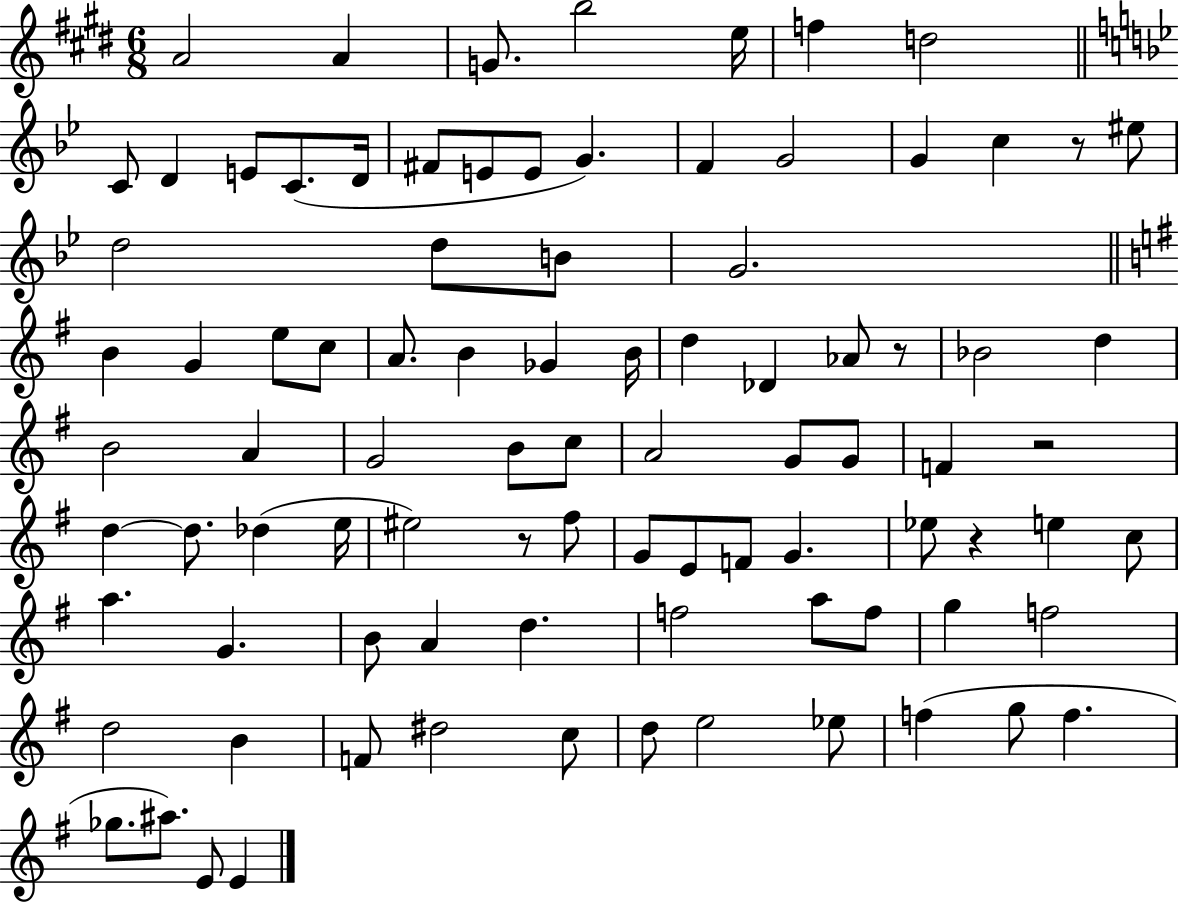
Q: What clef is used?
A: treble